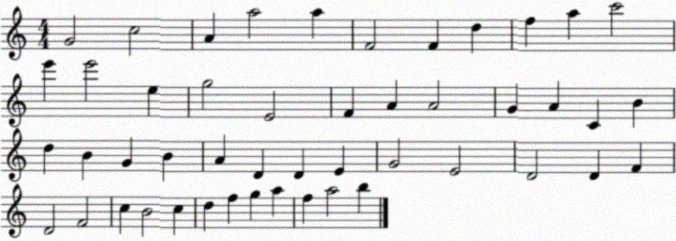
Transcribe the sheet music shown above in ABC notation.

X:1
T:
M:4/4
L:1/8
K:C
G4 c4 | A2 a4 a2 | F4 F2 d2 | f2 a2 c'4 |
e'2 e'4 e2 | g4 E4 | F2 A2 A4 | G2 A2 C2 B2 |
d2 B2 G2 B2 | A2 D2 D2 E2 | G4 E4 | D4 D2 F2 |
D4 F4 | c2 B4 c2 | d2 f2 g2 a2 | f2 a4 b2 |]